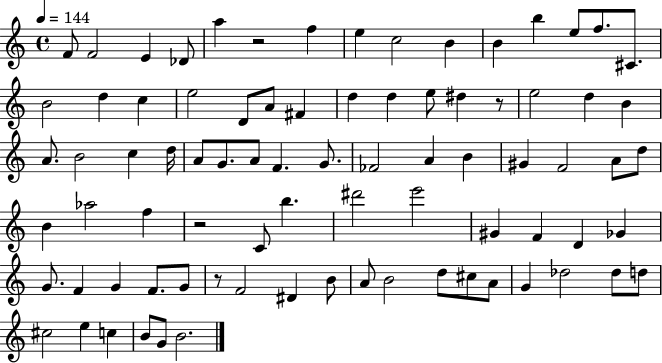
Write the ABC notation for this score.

X:1
T:
M:C
L:1/8
Q:1/4=144
K:C
F F4 E2 _D | a2 z4 f2 | e2 c4 B2 | B2 b2 e f3/2 ^C3/2 |
B4 d2 c2 | e4 D A ^F2 | d2 d2 e ^d2 z | e4 d2 B2 |
A3/2 B4 c2 d/2 | A G3/2 A F3 G3/2 | _F4 A2 B2 | ^G2 F4 A d |
B2 _a4 f2 | z4 C b3 | ^d'4 e'4 | ^G2 F2 D2 _G2 |
G3/2 F2 G2 F3/2 G | z F4 ^D2 B | A B4 d ^c A | G2 _d4 _d =d |
^c4 e2 =c2 | B G B6 |]